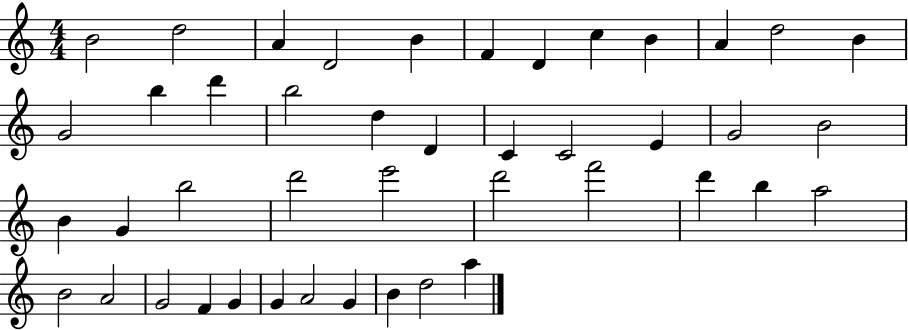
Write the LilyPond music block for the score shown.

{
  \clef treble
  \numericTimeSignature
  \time 4/4
  \key c \major
  b'2 d''2 | a'4 d'2 b'4 | f'4 d'4 c''4 b'4 | a'4 d''2 b'4 | \break g'2 b''4 d'''4 | b''2 d''4 d'4 | c'4 c'2 e'4 | g'2 b'2 | \break b'4 g'4 b''2 | d'''2 e'''2 | d'''2 f'''2 | d'''4 b''4 a''2 | \break b'2 a'2 | g'2 f'4 g'4 | g'4 a'2 g'4 | b'4 d''2 a''4 | \break \bar "|."
}